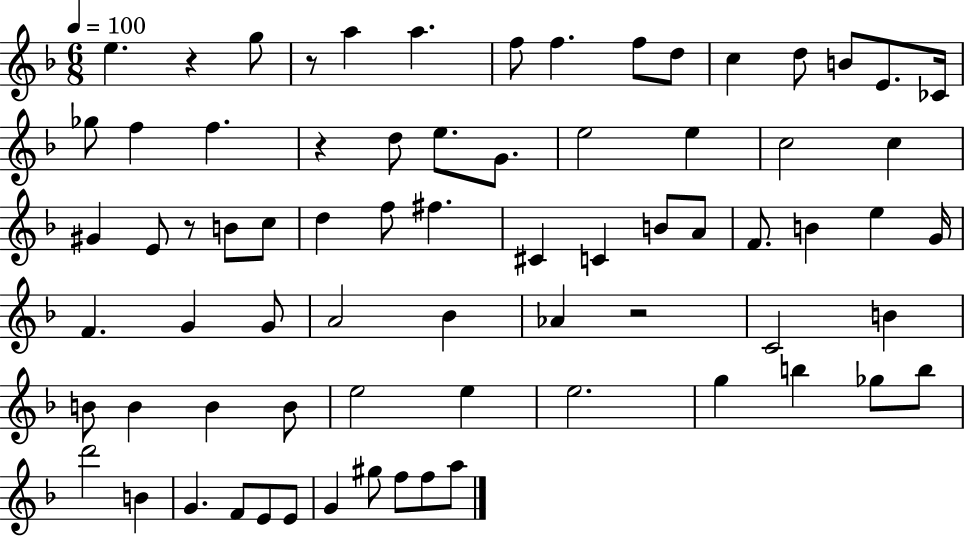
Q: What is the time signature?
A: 6/8